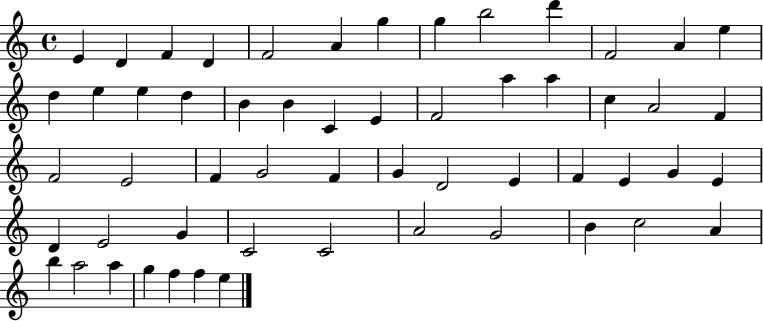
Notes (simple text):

E4/q D4/q F4/q D4/q F4/h A4/q G5/q G5/q B5/h D6/q F4/h A4/q E5/q D5/q E5/q E5/q D5/q B4/q B4/q C4/q E4/q F4/h A5/q A5/q C5/q A4/h F4/q F4/h E4/h F4/q G4/h F4/q G4/q D4/h E4/q F4/q E4/q G4/q E4/q D4/q E4/h G4/q C4/h C4/h A4/h G4/h B4/q C5/h A4/q B5/q A5/h A5/q G5/q F5/q F5/q E5/q